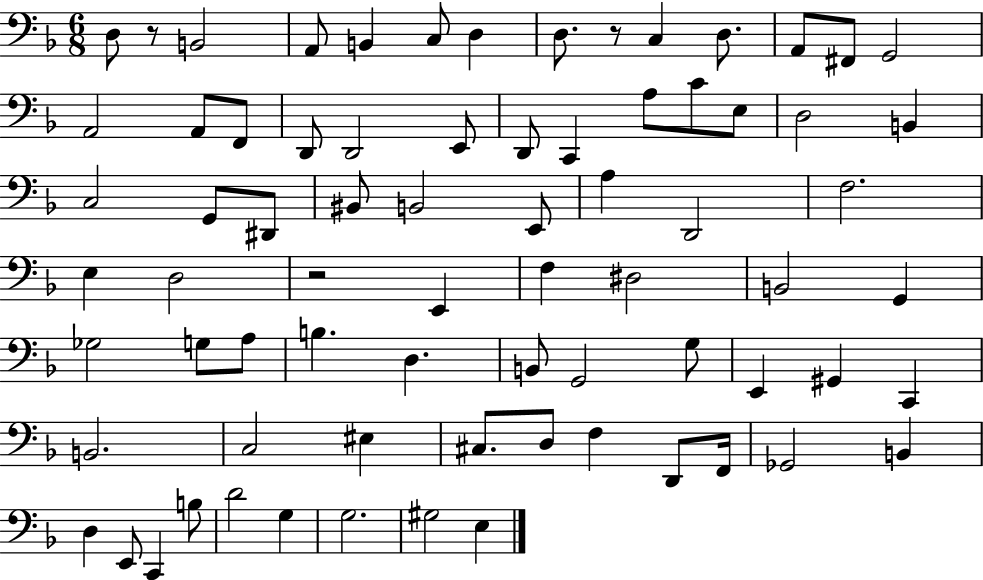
D3/e R/e B2/h A2/e B2/q C3/e D3/q D3/e. R/e C3/q D3/e. A2/e F#2/e G2/h A2/h A2/e F2/e D2/e D2/h E2/e D2/e C2/q A3/e C4/e E3/e D3/h B2/q C3/h G2/e D#2/e B#2/e B2/h E2/e A3/q D2/h F3/h. E3/q D3/h R/h E2/q F3/q D#3/h B2/h G2/q Gb3/h G3/e A3/e B3/q. D3/q. B2/e G2/h G3/e E2/q G#2/q C2/q B2/h. C3/h E#3/q C#3/e. D3/e F3/q D2/e F2/s Gb2/h B2/q D3/q E2/e C2/q B3/e D4/h G3/q G3/h. G#3/h E3/q